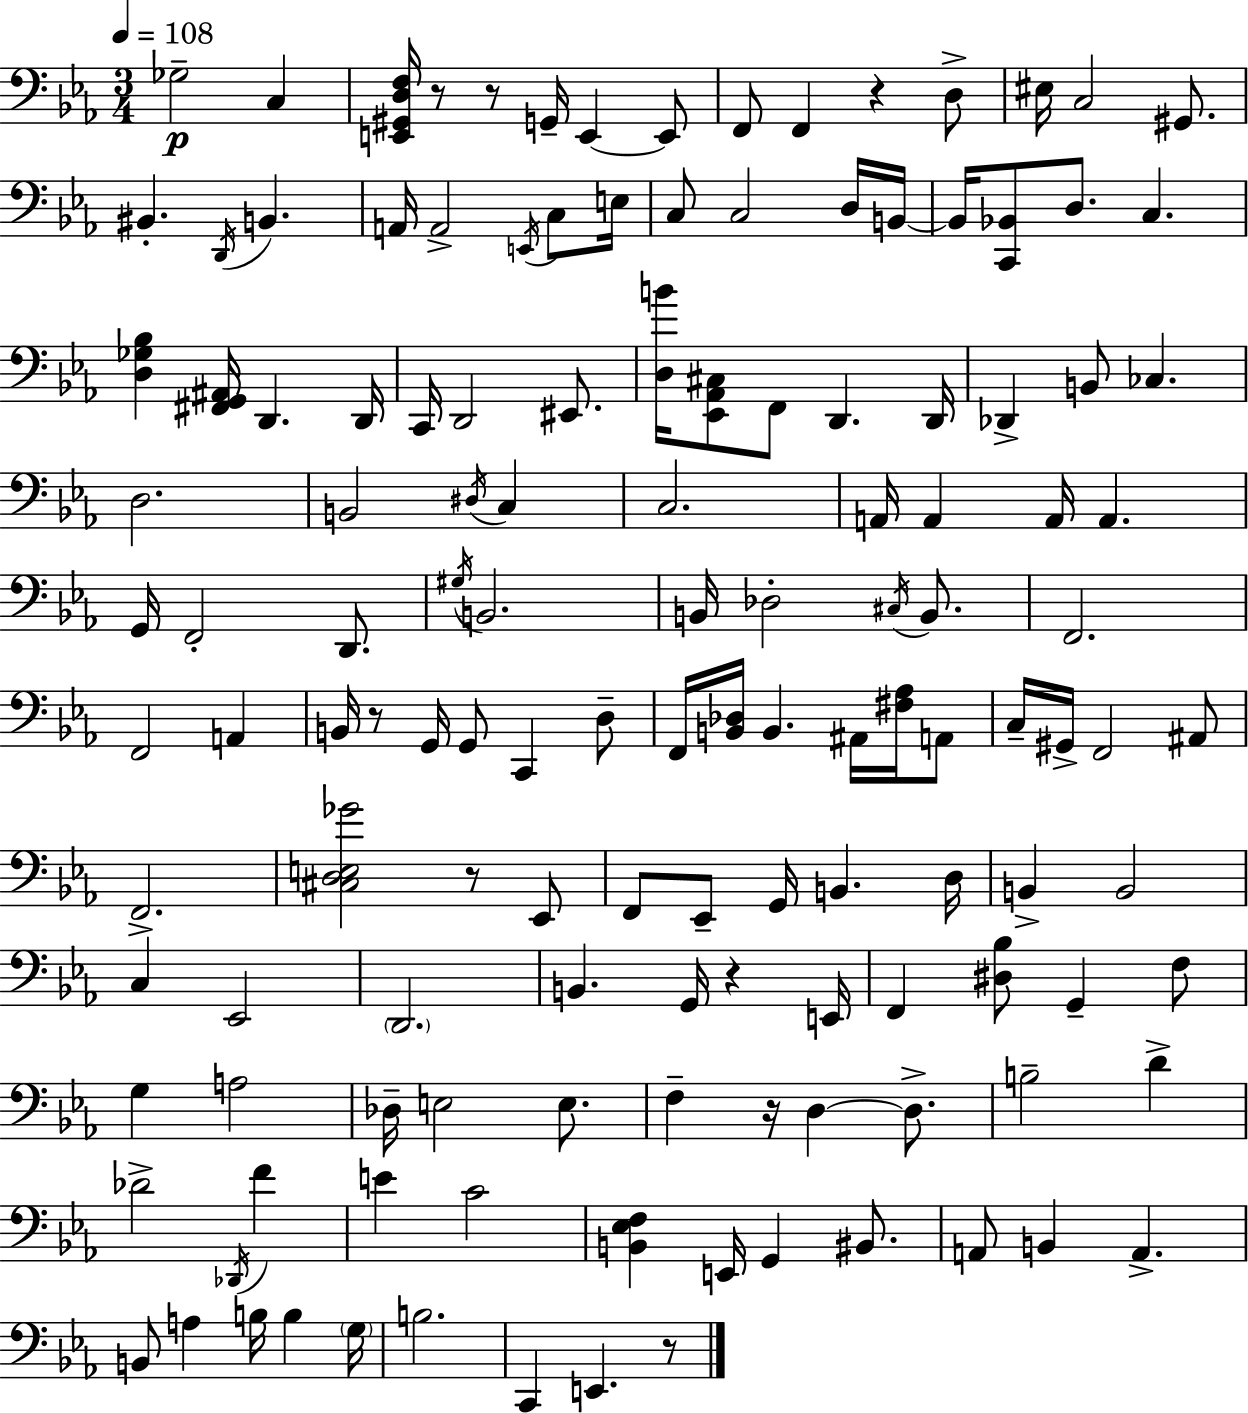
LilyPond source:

{
  \clef bass
  \numericTimeSignature
  \time 3/4
  \key ees \major
  \tempo 4 = 108
  ges2--\p c4 | <e, gis, d f>16 r8 r8 g,16-- e,4~ e,8 | f,8 f,4 r4 d8-> | eis16 c2 gis,8. | \break bis,4.-. \acciaccatura { d,16 } b,4. | a,16 a,2-> \acciaccatura { e,16 } c8 e16 | c8 c2 d16 b,16~ | b,16 <c, bes,>8 d8. c4. | \break <d ges bes>4 <fis, g, ais,>16 d,4. d,16 | c,16 d,2 eis,8. | <d b'>16 <ees, aes, cis>8 f,8 d,4. d,16 | des,4-> b,8 ces4. | \break d2. | b,2 \acciaccatura { dis16 } c4 | c2. | a,16 a,4 a,16 a,4. | \break g,16 f,2-. d,8. | \acciaccatura { gis16 } b,2. | b,16 des2-. \acciaccatura { cis16 } b,8. | f,2. | \break f,2 a,4 | b,16 r8 g,16 g,8 c,4 d8-- | f,16 <b, des>16 b,4. ais,16 <fis aes>16 a,8 | c16-- gis,16-> f,2 ais,8 | \break f,2.-> | <cis d e ges'>2 r8 ees,8 | f,8 ees,8-- g,16 b,4. d16 | b,4-> b,2 | \break c4 ees,2 | \parenthesize d,2. | b,4. g,16 r4 e,16 | f,4 <dis bes>8 g,4-- f8 | \break g4 a2 | des16-- e2 e8. | f4-- r16 d4~ d8.-> | b2-- d'4-> | \break des'2-> \acciaccatura { des,16 } f'4 | e'4 c'2 | <b, ees f>4 e,16 g,4 bis,8. | a,8 b,4 a,4.-> | \break b,8 a4 b16 b4 \parenthesize g16 | b2. | c,4 e,4. r8 | \bar "|."
}